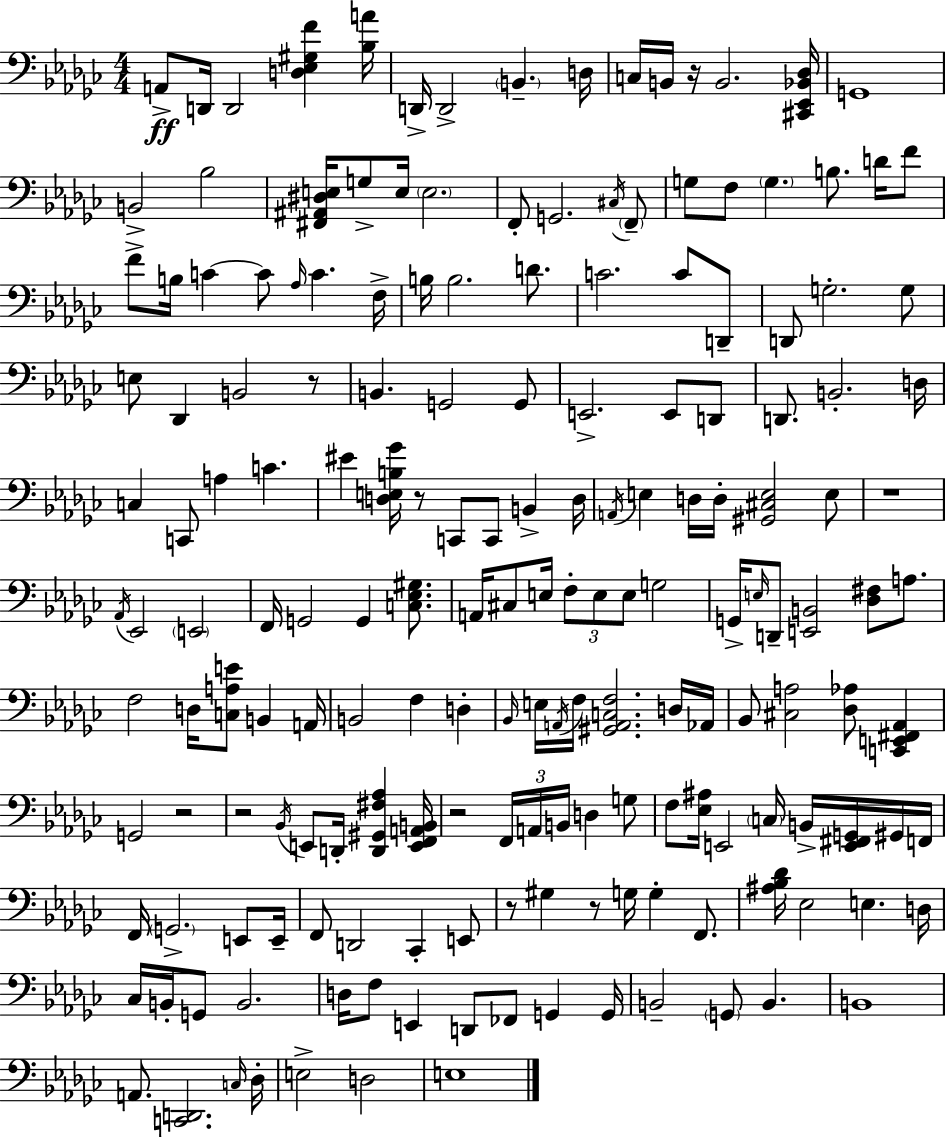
{
  \clef bass
  \numericTimeSignature
  \time 4/4
  \key ees \minor
  a,8->\ff d,16 d,2 <d ees gis f'>4 <bes a'>16 | d,16-> d,2-> \parenthesize b,4.-- d16 | c16 b,16 r16 b,2. <cis, ees, bes, des>16 | g,1 | \break b,2-> bes2 | <fis, ais, dis e>16 g8-> e16 \parenthesize e2. | f,8-. g,2. \acciaccatura { cis16 } \parenthesize f,8-- | g8 f8 \parenthesize g4. b8. d'16 f'8 | \break f'8-> b16 c'4~ c'8 \grace { aes16 } c'4. f16-> | b16 b2. d'8. | c'2. c'8 d,8-- | d,8 g2.-. g8 | \break e8 des,4 b,2 r8 | b,4. g,2 g,8 | e,2.-> e,8 d,8 | d,8. b,2.-. d16 | \break c4 c,8 a4 c'4. | eis'4 <d e b ges'>16 r8 c,8 c,8 b,4-> d16 | \acciaccatura { a,16 } e4 d16 d16-. <gis, cis e>2 e8 | r1 | \break \acciaccatura { aes,16 } ees,2 \parenthesize e,2 | f,16 g,2 g,4 <c ees gis>8. | a,16 cis8 e16 \tuplet 3/2 { f8-. e8 e8 } g2 | g,16-> \grace { e16 } d,8-- <e, b,>2 <des fis>8 a8. | \break f2 d16 <c a e'>8 b,4 a,16 | b,2 f4 d4-. | \grace { bes,16 } e16 \acciaccatura { a,16 } f16 <gis, a, c f>2. d16 aes,16 | bes,8 <cis a>2 <des aes>8 <c, e, fis, aes,>4 | \break g,2 r2 | r2 \acciaccatura { bes,16 } e,8 d,16-. <d, gis, fis aes>4 <e, f, a, b,>16 | r2 \tuplet 3/2 { f,16 a,16 b,16 } d4 g8 | f8 <ees ais>16 e,2 \parenthesize c16 b,16-> <e, fis, g,>16 gis,16 f,16 | \break f,16 \parenthesize g,2.-> e,8 e,16-- | f,8 d,2 ces,4-. e,8 | r8 gis4 r8 g16 g4-. f,8. | <ais bes des'>16 ees2 e4. d16 | \break ces16 b,16-. g,8 b,2. | d16 f8 e,4 d,8 fes,8 g,4 g,16 | b,2-- \parenthesize g,8 b,4. | b,1 | \break a,8. <c, d,>2. \grace { c16 } des16-. | e2-> d2 | e1 | \bar "|."
}